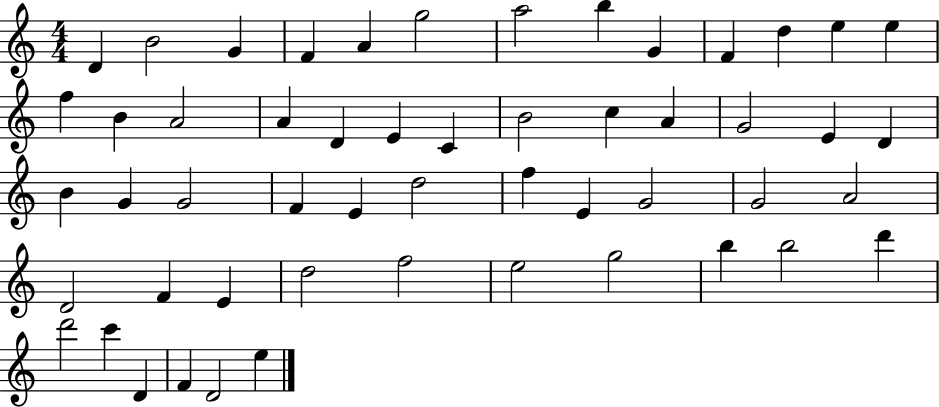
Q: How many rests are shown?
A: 0